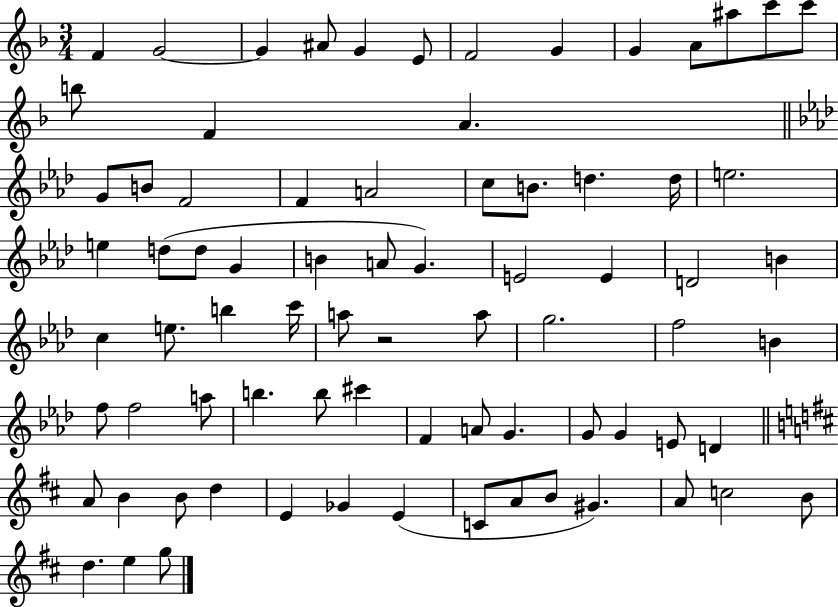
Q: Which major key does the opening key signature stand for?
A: F major